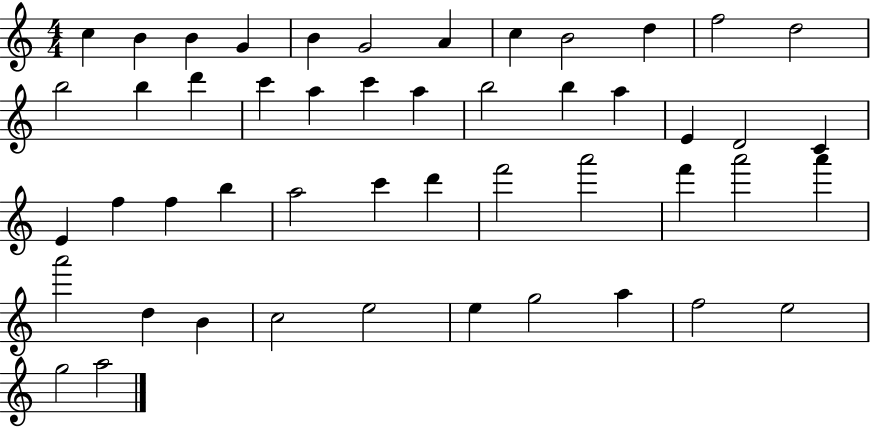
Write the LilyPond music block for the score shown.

{
  \clef treble
  \numericTimeSignature
  \time 4/4
  \key c \major
  c''4 b'4 b'4 g'4 | b'4 g'2 a'4 | c''4 b'2 d''4 | f''2 d''2 | \break b''2 b''4 d'''4 | c'''4 a''4 c'''4 a''4 | b''2 b''4 a''4 | e'4 d'2 c'4 | \break e'4 f''4 f''4 b''4 | a''2 c'''4 d'''4 | f'''2 a'''2 | f'''4 a'''2 a'''4 | \break a'''2 d''4 b'4 | c''2 e''2 | e''4 g''2 a''4 | f''2 e''2 | \break g''2 a''2 | \bar "|."
}